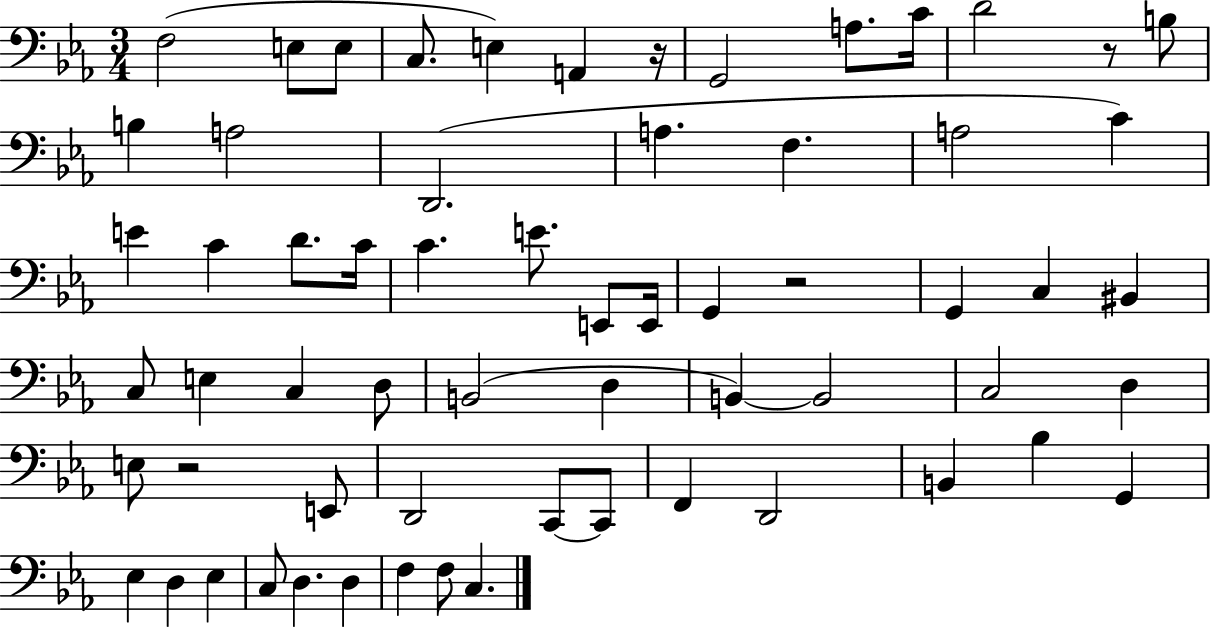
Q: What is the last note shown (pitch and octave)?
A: C3